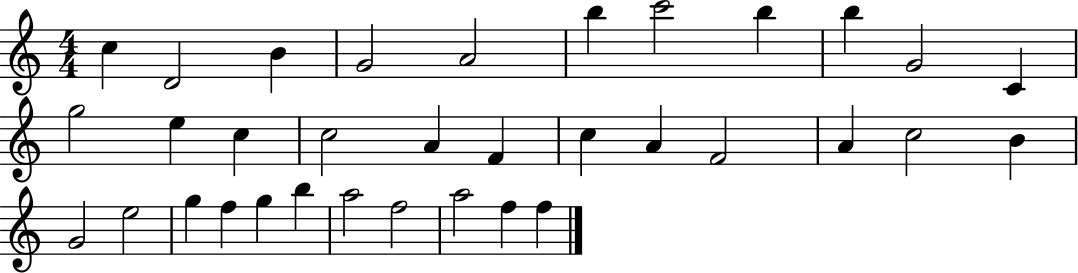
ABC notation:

X:1
T:
M:4/4
L:1/8
K:C
c2 D4 B2 | G4 A4 | b2 c'4 b2 | b2 G4 C2 |
g4 e2 c2 | c4 A2 F2 | c2 A2 F4 | A2 c4 B2 |
G4 e4 | g2 f2 g2 b2 | a4 f4 | a4 f2 f2 |]